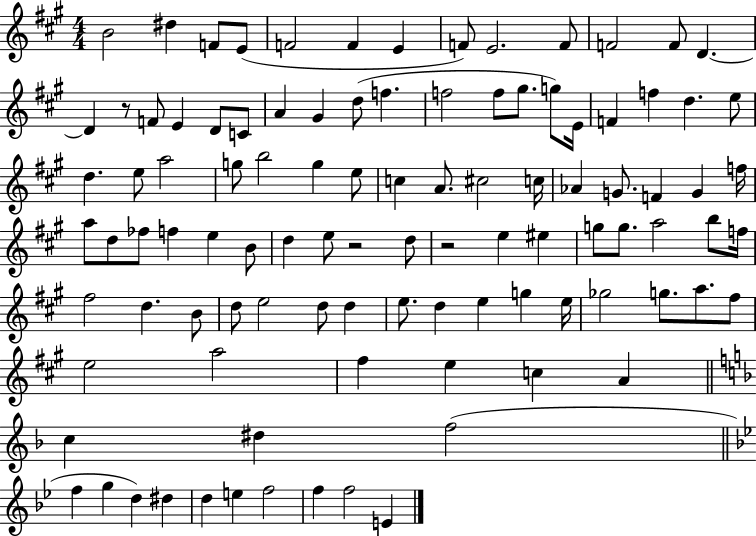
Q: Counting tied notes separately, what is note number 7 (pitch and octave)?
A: E4